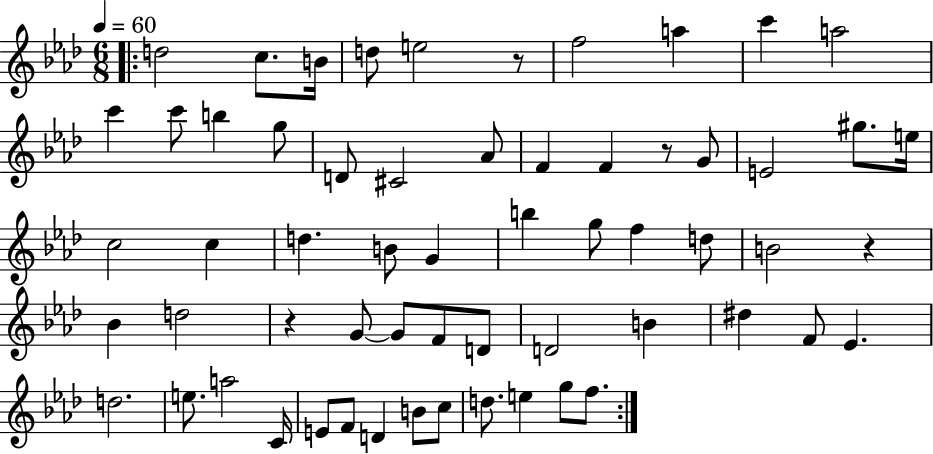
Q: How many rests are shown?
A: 4